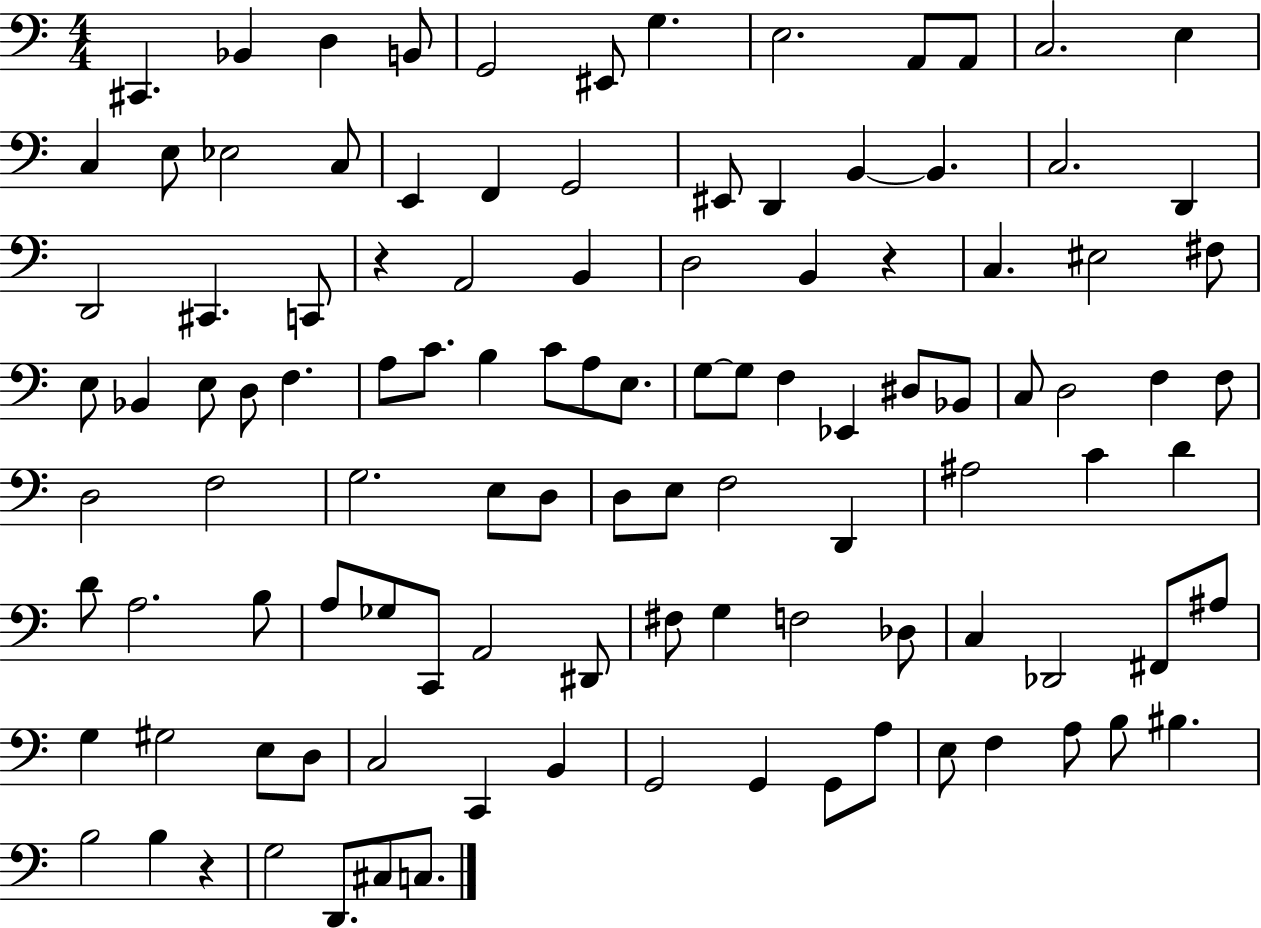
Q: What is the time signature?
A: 4/4